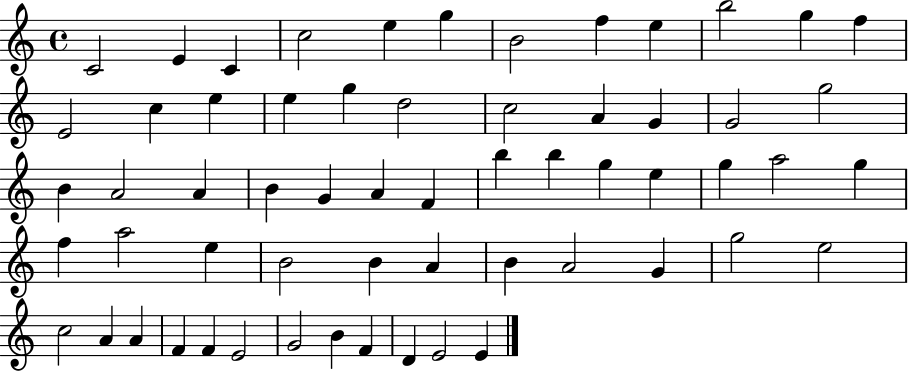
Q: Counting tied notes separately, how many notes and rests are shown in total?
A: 60